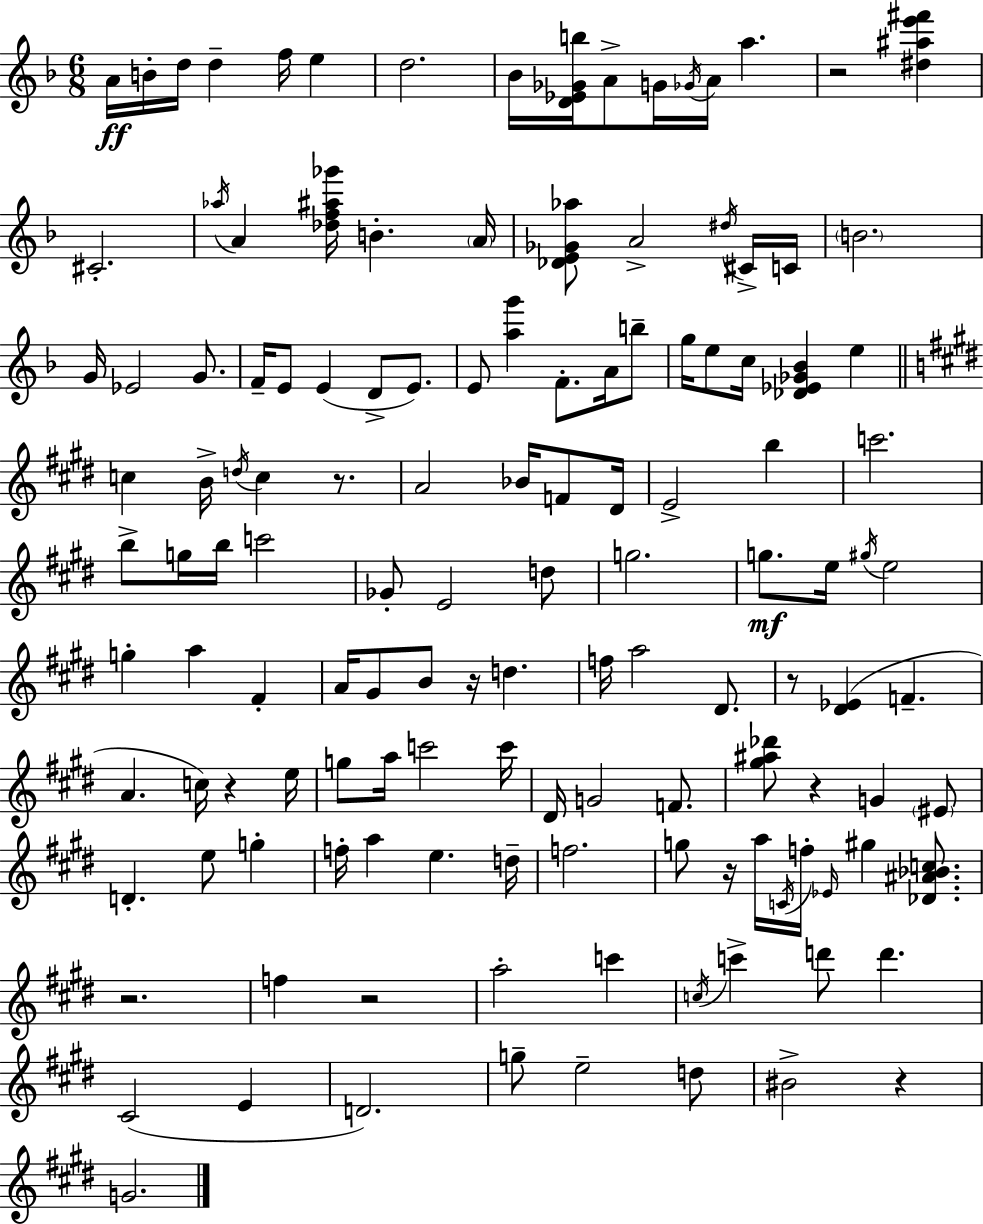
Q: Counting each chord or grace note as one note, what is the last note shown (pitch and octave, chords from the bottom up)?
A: G4